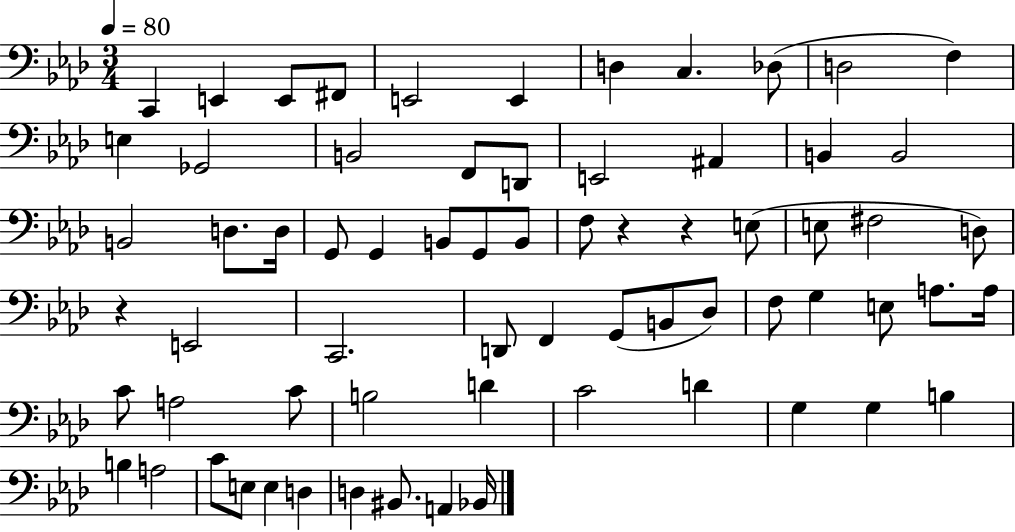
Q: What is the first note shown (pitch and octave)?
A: C2